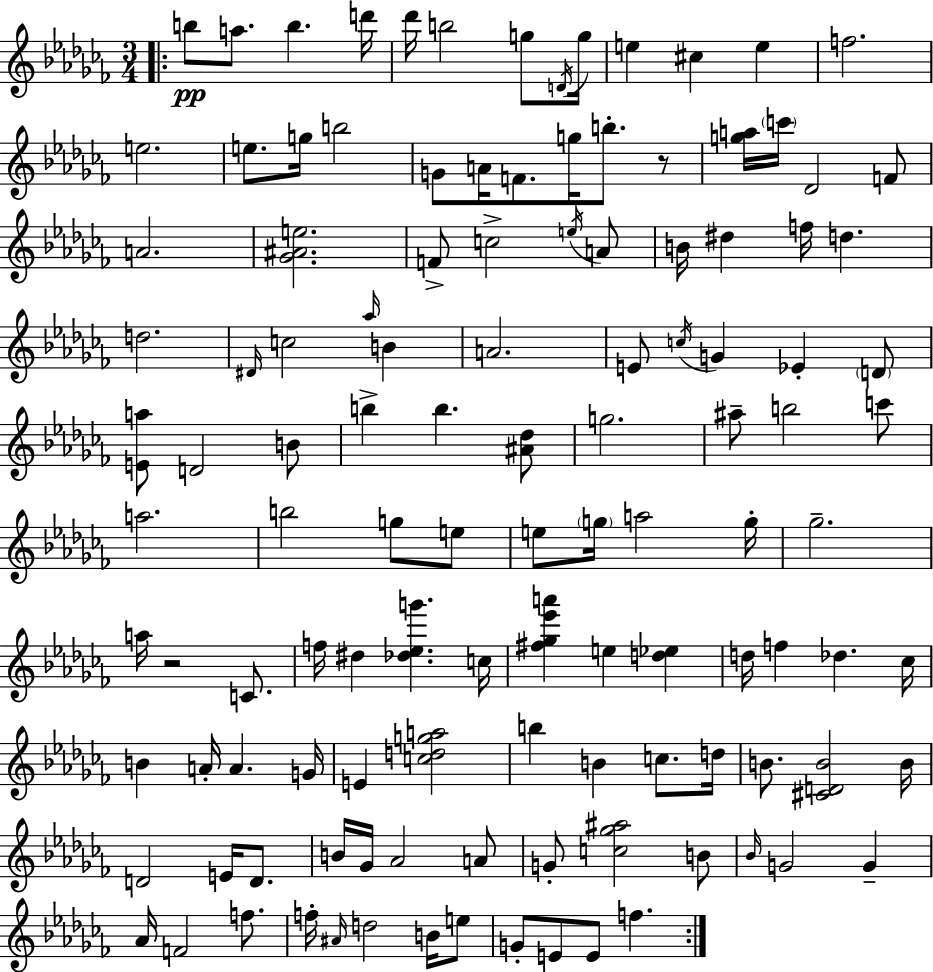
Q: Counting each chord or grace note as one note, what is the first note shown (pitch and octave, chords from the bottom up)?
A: B5